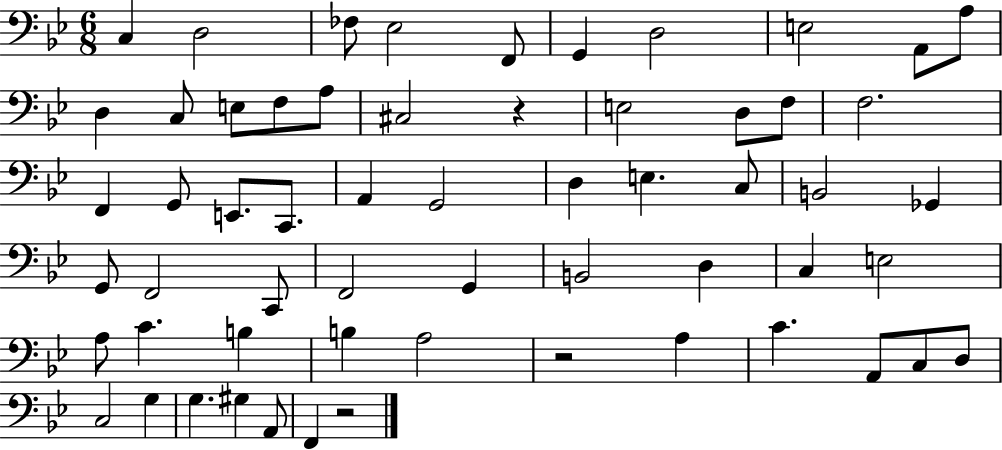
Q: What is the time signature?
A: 6/8